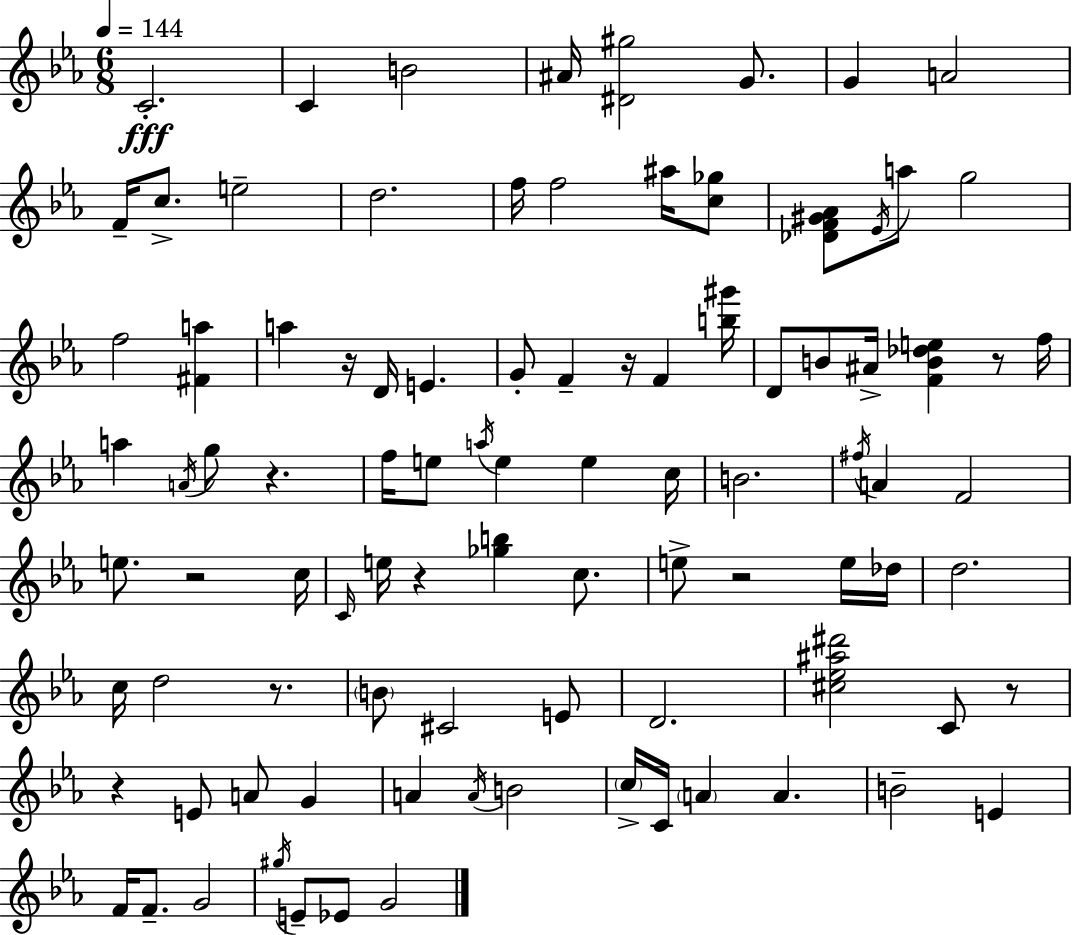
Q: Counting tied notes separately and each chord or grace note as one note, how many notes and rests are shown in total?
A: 94